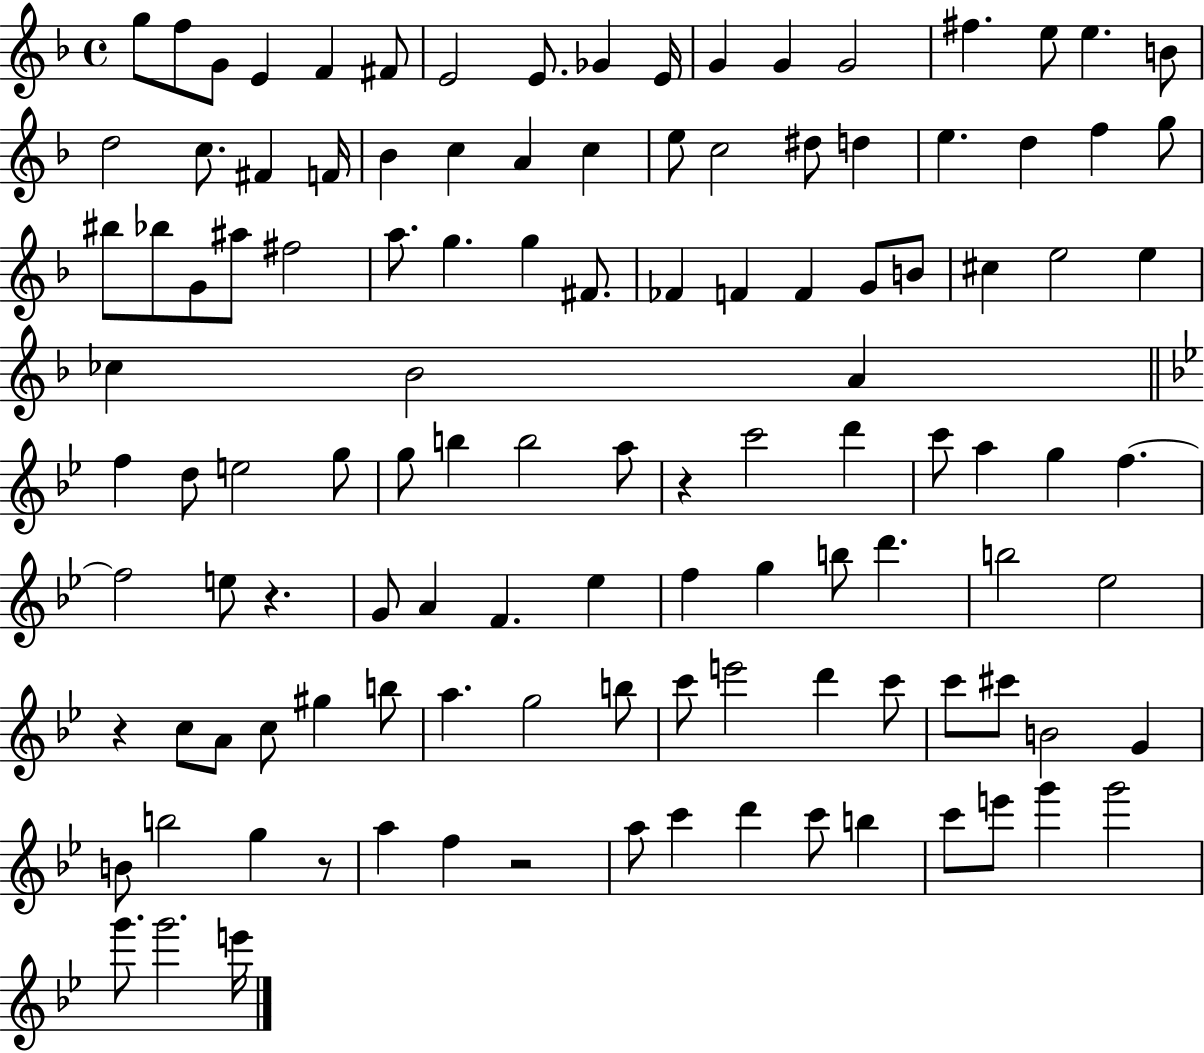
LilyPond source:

{
  \clef treble
  \time 4/4
  \defaultTimeSignature
  \key f \major
  g''8 f''8 g'8 e'4 f'4 fis'8 | e'2 e'8. ges'4 e'16 | g'4 g'4 g'2 | fis''4. e''8 e''4. b'8 | \break d''2 c''8. fis'4 f'16 | bes'4 c''4 a'4 c''4 | e''8 c''2 dis''8 d''4 | e''4. d''4 f''4 g''8 | \break bis''8 bes''8 g'8 ais''8 fis''2 | a''8. g''4. g''4 fis'8. | fes'4 f'4 f'4 g'8 b'8 | cis''4 e''2 e''4 | \break ces''4 bes'2 a'4 | \bar "||" \break \key g \minor f''4 d''8 e''2 g''8 | g''8 b''4 b''2 a''8 | r4 c'''2 d'''4 | c'''8 a''4 g''4 f''4.~ | \break f''2 e''8 r4. | g'8 a'4 f'4. ees''4 | f''4 g''4 b''8 d'''4. | b''2 ees''2 | \break r4 c''8 a'8 c''8 gis''4 b''8 | a''4. g''2 b''8 | c'''8 e'''2 d'''4 c'''8 | c'''8 cis'''8 b'2 g'4 | \break b'8 b''2 g''4 r8 | a''4 f''4 r2 | a''8 c'''4 d'''4 c'''8 b''4 | c'''8 e'''8 g'''4 g'''2 | \break g'''8. g'''2. e'''16 | \bar "|."
}